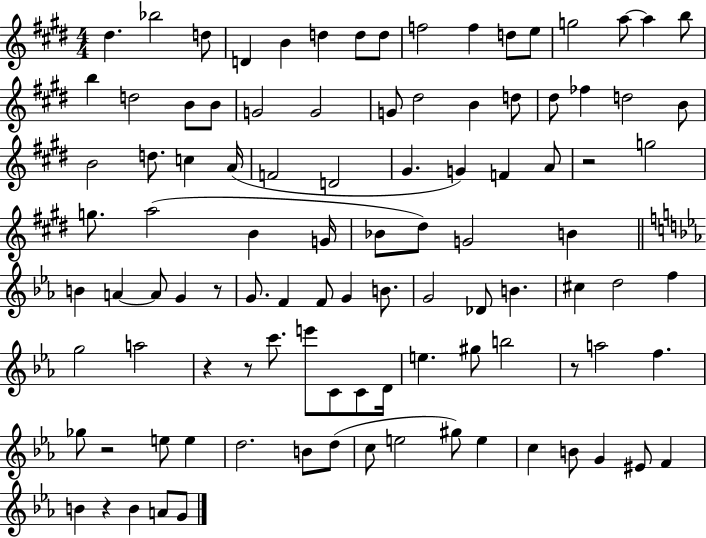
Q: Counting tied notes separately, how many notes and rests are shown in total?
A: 102